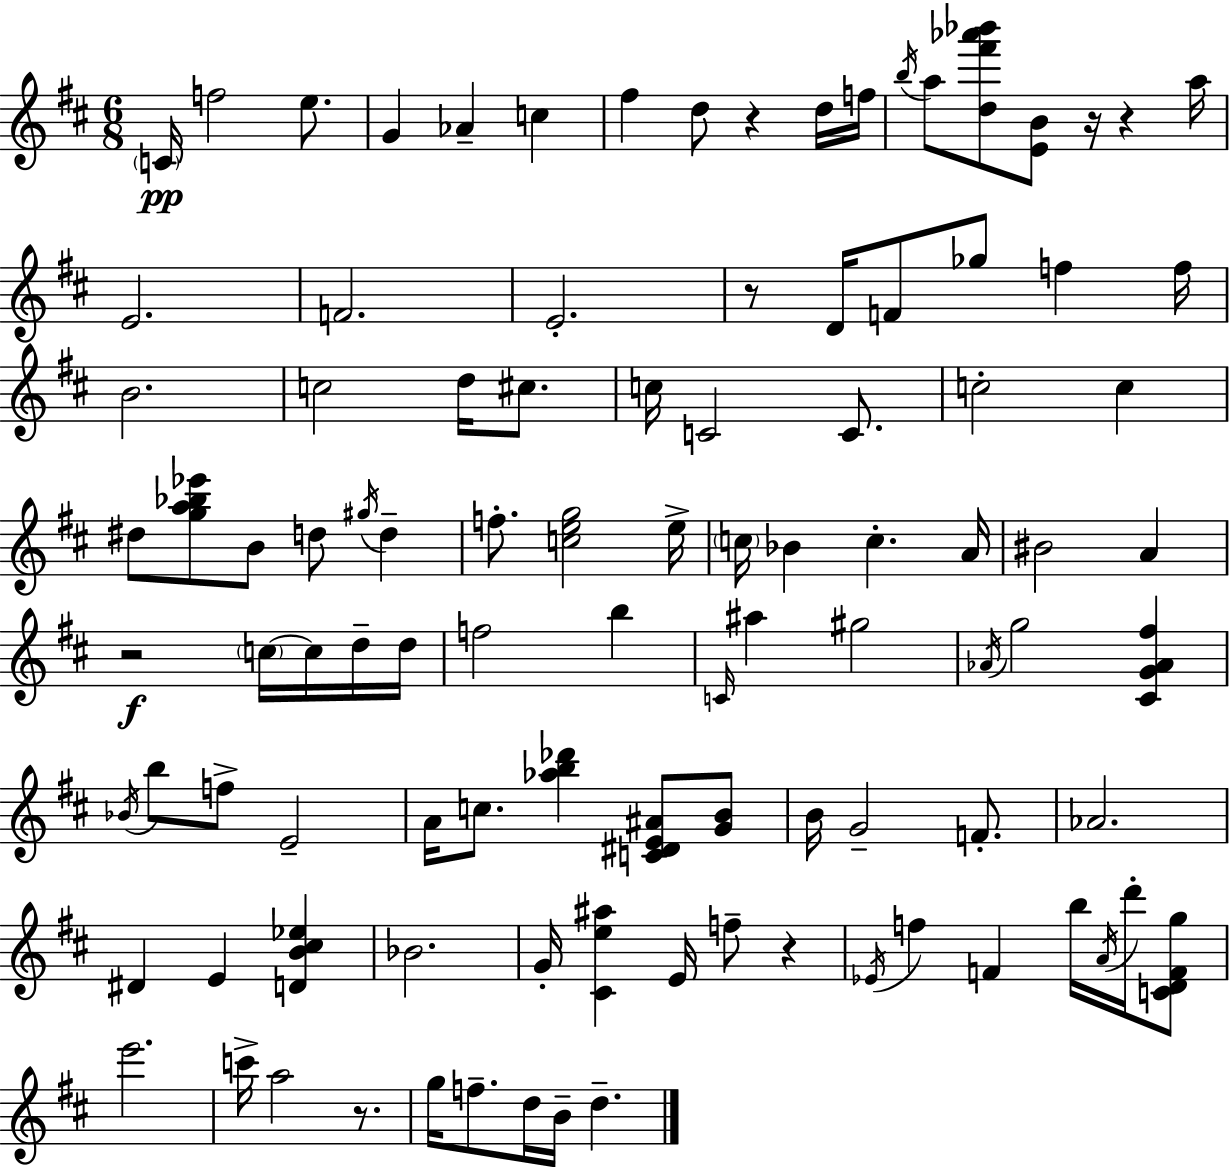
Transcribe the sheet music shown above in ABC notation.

X:1
T:
M:6/8
L:1/8
K:D
!pp!=C/2 =f4 e3/2 | G2 !tenuto!_A2 =c2 | f2 d z2 d/2 =f/2 | {/b/2} a [df'_a'_b'] [E=B] z/2 z2 =a/2 |
E6 | =F6 | .E6 | z D/2 =F _g =f2 =f/2 |
B6 | =c4 d/2 ^c3/2 | =c/2 =C4 =C3/2 | .=c4 =c2 |
^d [ga_b_e'] =B =d {/^g/2} !tenuto!=d2 | .=f3/2 [=ceg]4 !accent!e/2 | =c/2 _B2 .=c3 A/2 | ^B4 A2 |
!f!z4 =c/2- =c/2 !tenuto!d/2 d/2 | =f4 b2 | {=C/2} ^a2 ^g4 | {/_A/2} g4 [CG_Af]2 |
{/_B/2} =b !accent!=f !tenuto!E4 | A/2 =c3/2 [_ab_d']2 [=C^DE^A] [GB] | B/2 !tenuto!G4 .=F3/2 | _A6 |
^D2 E2 [=DBc_e]2 | _B6 | .G/2 [Ce^a]2 E/2 !tenuto!=f z2 | {/_E/2} =f2 =F2 b/2 {/A/2} .d'/2 [=CD=Fg] |
e'6 | !accent!=c'/2 a4 z3/2 | g/2 !tenuto!=f3/2 d/2 !tenuto!B/2 !tenuto!d3 |]